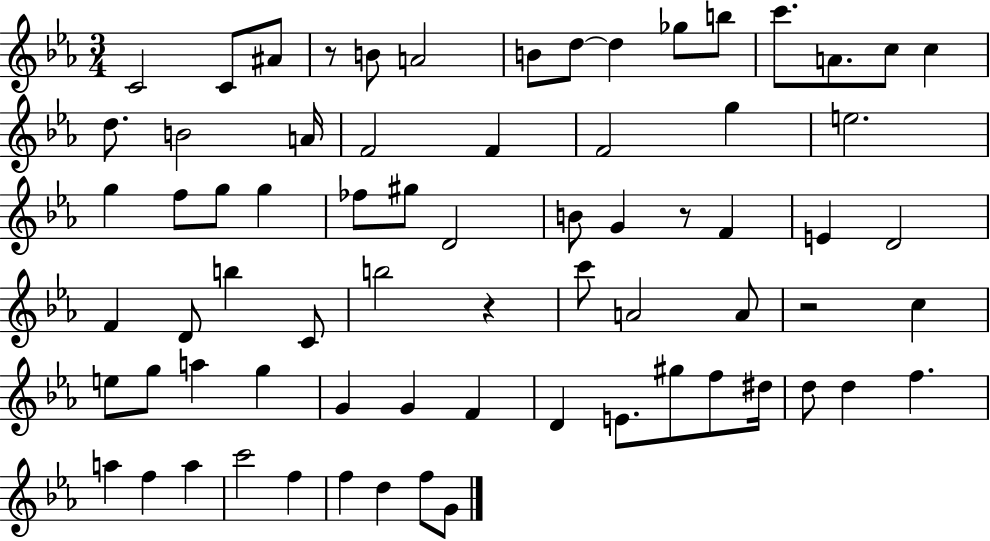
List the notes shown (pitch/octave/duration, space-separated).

C4/h C4/e A#4/e R/e B4/e A4/h B4/e D5/e D5/q Gb5/e B5/e C6/e. A4/e. C5/e C5/q D5/e. B4/h A4/s F4/h F4/q F4/h G5/q E5/h. G5/q F5/e G5/e G5/q Fb5/e G#5/e D4/h B4/e G4/q R/e F4/q E4/q D4/h F4/q D4/e B5/q C4/e B5/h R/q C6/e A4/h A4/e R/h C5/q E5/e G5/e A5/q G5/q G4/q G4/q F4/q D4/q E4/e. G#5/e F5/e D#5/s D5/e D5/q F5/q. A5/q F5/q A5/q C6/h F5/q F5/q D5/q F5/e G4/e